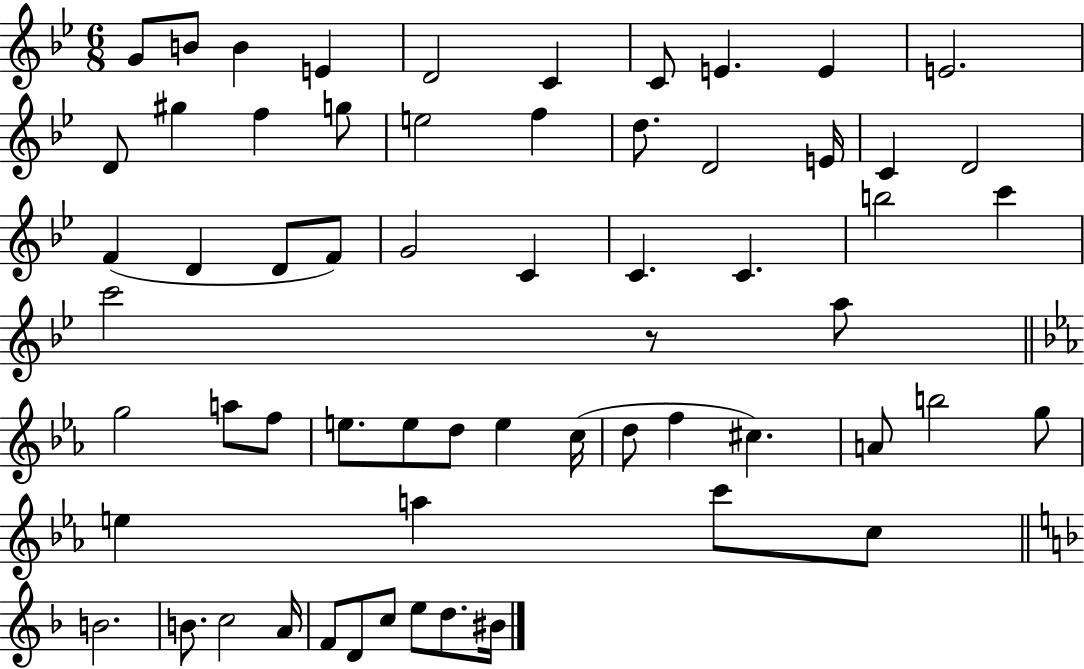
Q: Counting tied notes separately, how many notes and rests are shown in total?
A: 62